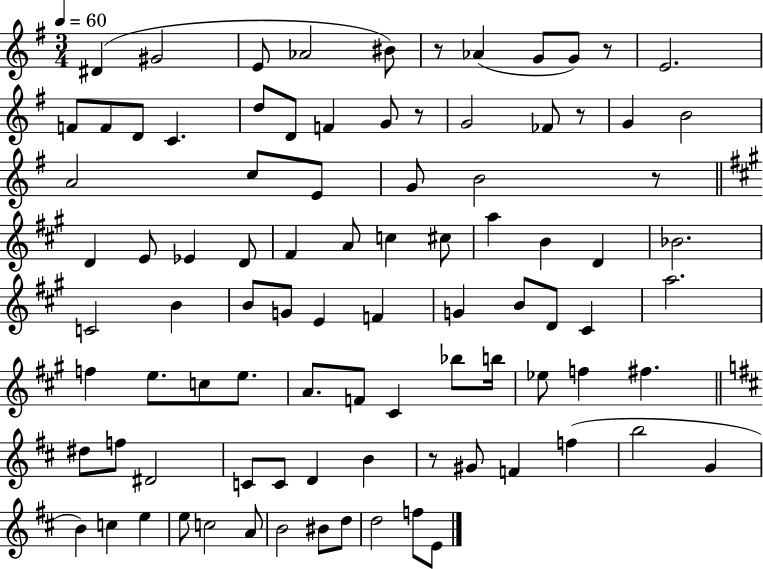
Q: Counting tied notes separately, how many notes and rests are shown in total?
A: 91